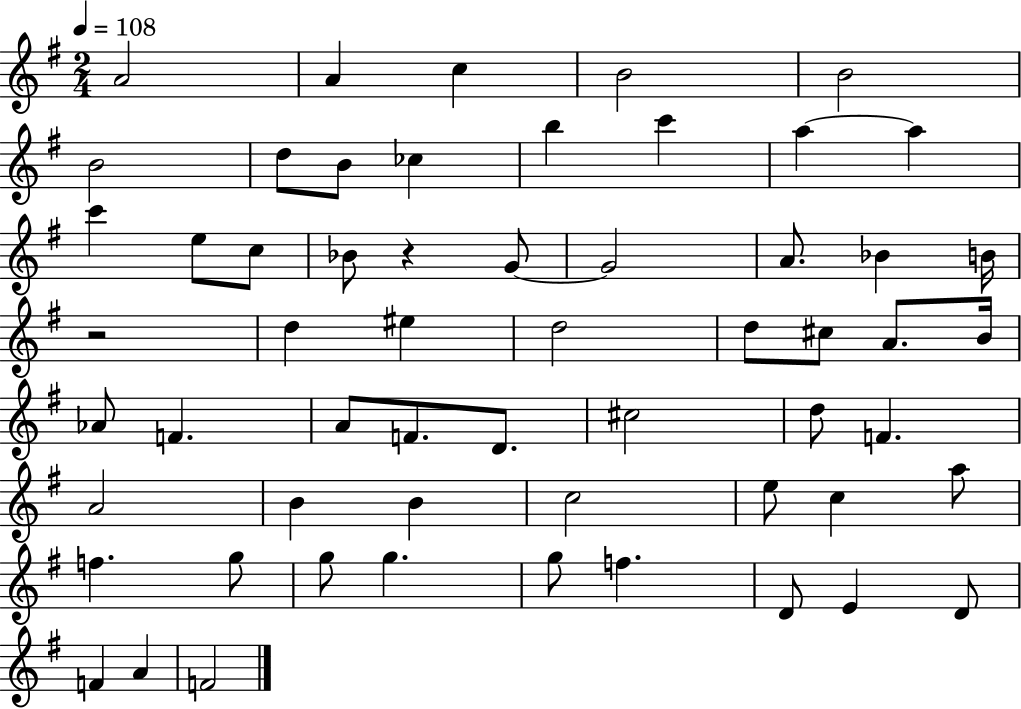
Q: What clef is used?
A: treble